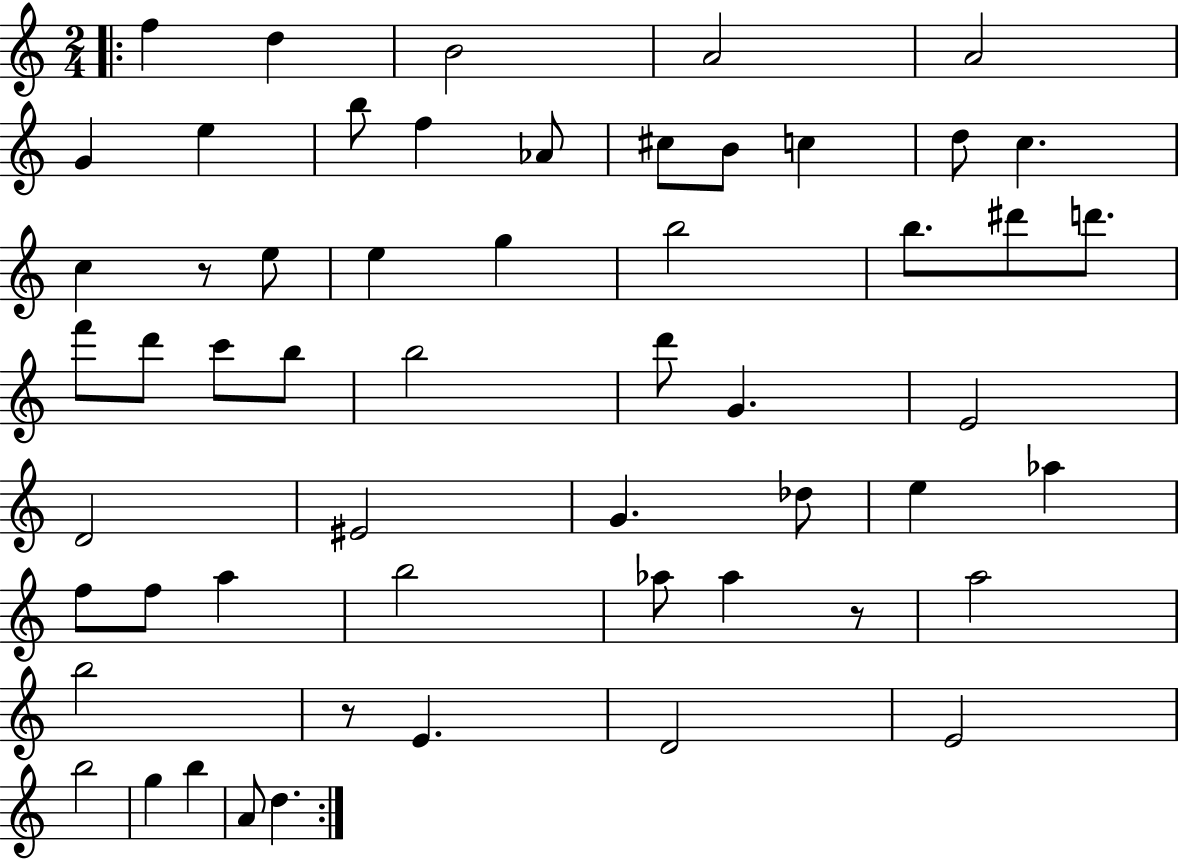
X:1
T:
M:2/4
L:1/8
K:C
|: f2 d2 | B4 | A4 | A4 |
G2 e2 | b f2 _A | ^c B =c2 | d c3 |
c2 z e | e2 g2 | b4 | b3/2 ^d' =d'3/2 |
f' d' c' b | b4 | d' G3 | E4 |
D4 | ^E4 | G3 _d | e2 _a2 |
f f a2 | b4 | _a _a2 z | a4 |
b4 | z E3 | D4 | E4 |
b4 | g2 b2 | A d3 :|